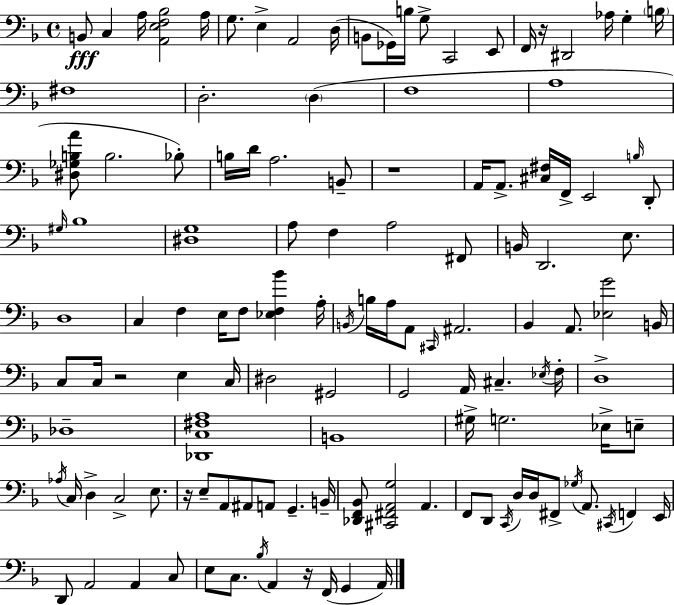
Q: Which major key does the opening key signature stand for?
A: F major